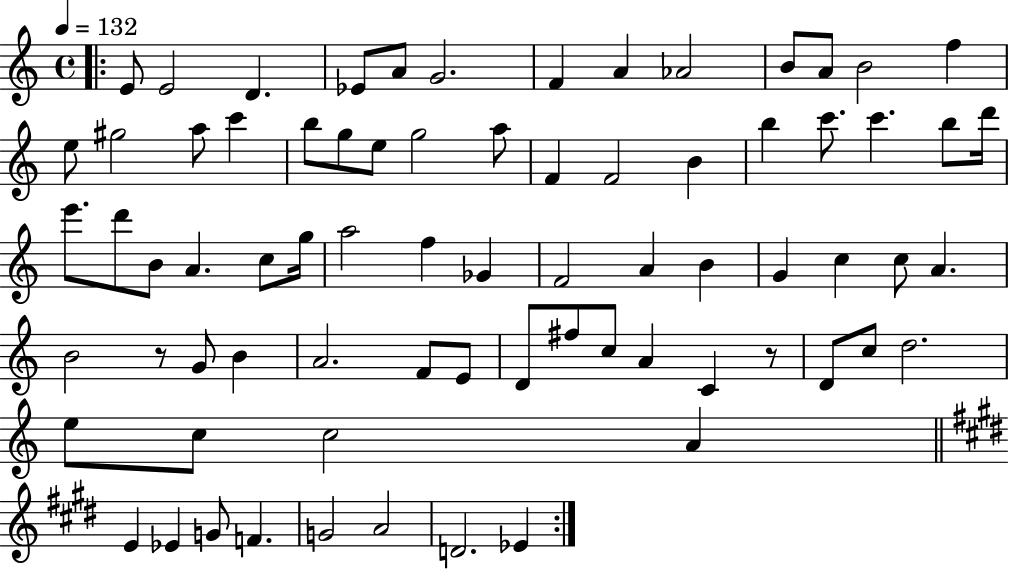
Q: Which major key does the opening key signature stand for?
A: C major